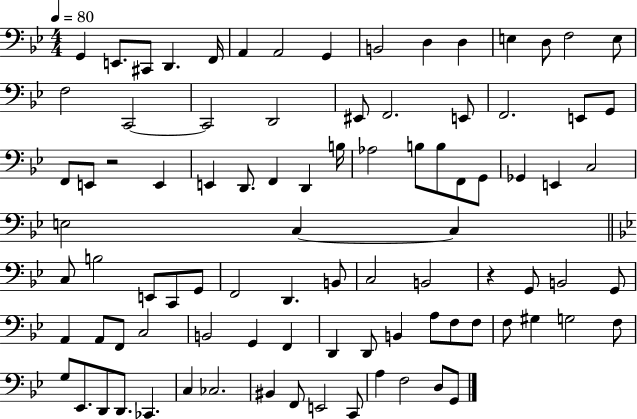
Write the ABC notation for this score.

X:1
T:
M:4/4
L:1/8
Q:1/4=80
K:Bb clef=bass
G,,2 =E,,3/2 ^C,, D,,3 F,,/2 | A,,2 A,,4 G,,2 | =B,,4 D,2 D,2 | =E,2 D, F,4 =E, |
F,4 C,,4- | C,,4 D,,4 | ^E,, F,,6 =E,, | F,,6 =E,, G,, |
F,, =E,, z4 =E,,2 | =E,,2 D,,3/2 F,,2 D,,2 =B,/2 | _A,4 =B, =B, F,, G,, | _G,,2 =E,,2 C,4 |
=E,4 C,2- C,2 ||
K:Gm clef=bass
C, =B,4 =E,, C,, G,, | F,,4 D,,3 =B,, | C,4 =B,,4 | z2 G,, =B,,4 G,, |
A,,2 A,, F,, C,4 | =B,,4 G,,2 F,,2 | D,,2 D,, =B,,2 A, F, F, | F, ^G,2 =G,4 F, |
G, E,,3/2 D,, D,,3/2 _C,,3 | C,2 _C,6 | ^B,,2 F,, =E,,4 C,, | A,2 F,4 D, G,, |]